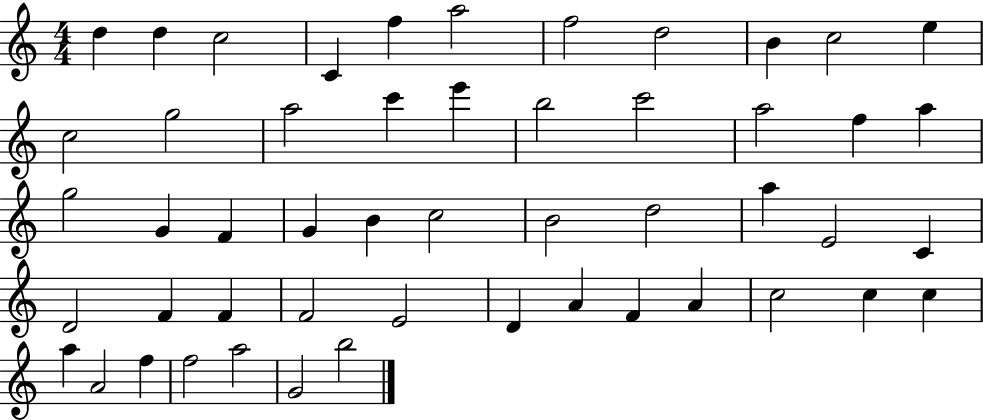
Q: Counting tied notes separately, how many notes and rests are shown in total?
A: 51